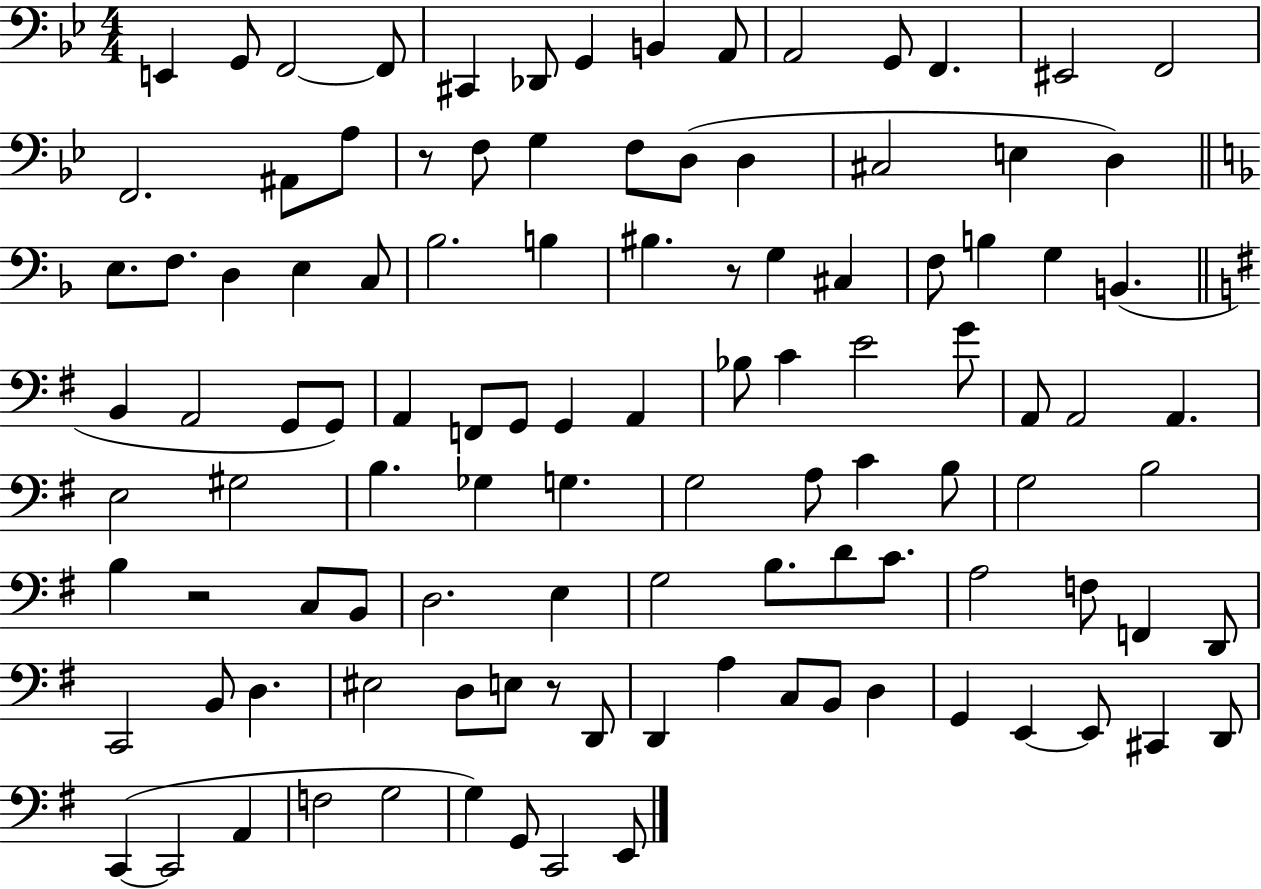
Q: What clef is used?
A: bass